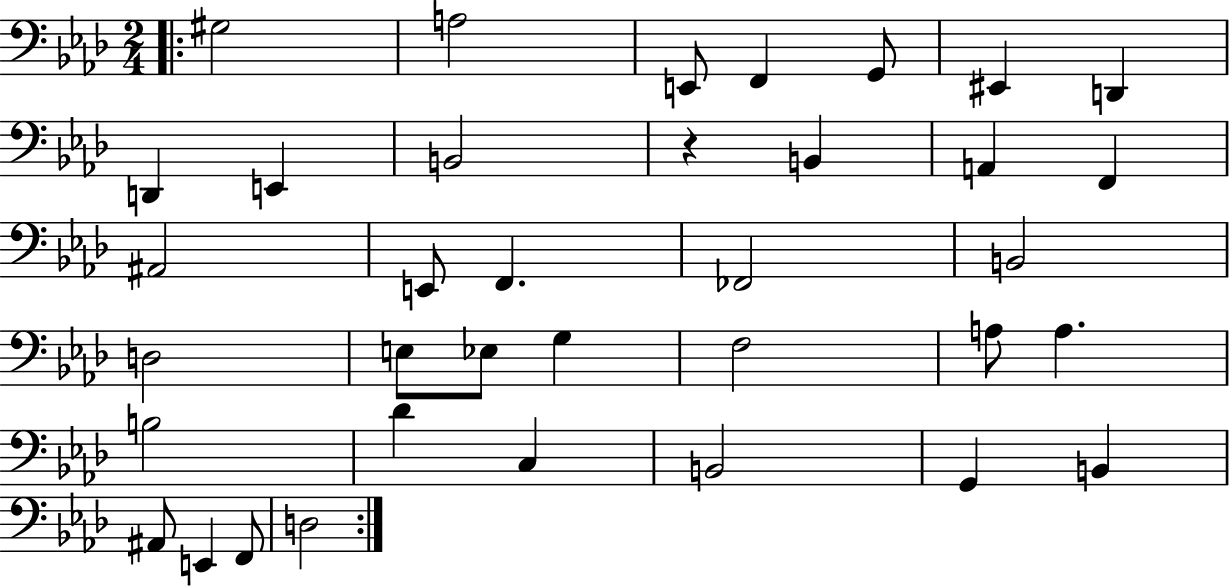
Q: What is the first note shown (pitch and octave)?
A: G#3